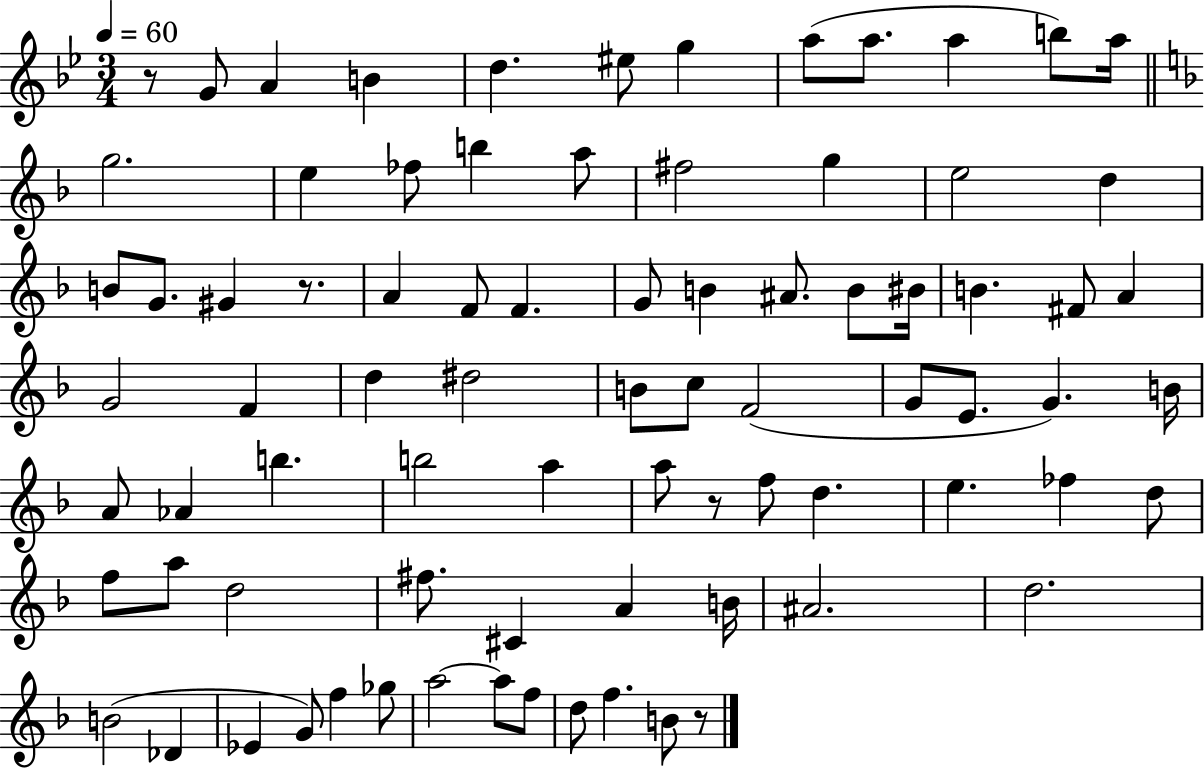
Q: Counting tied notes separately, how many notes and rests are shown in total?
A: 81